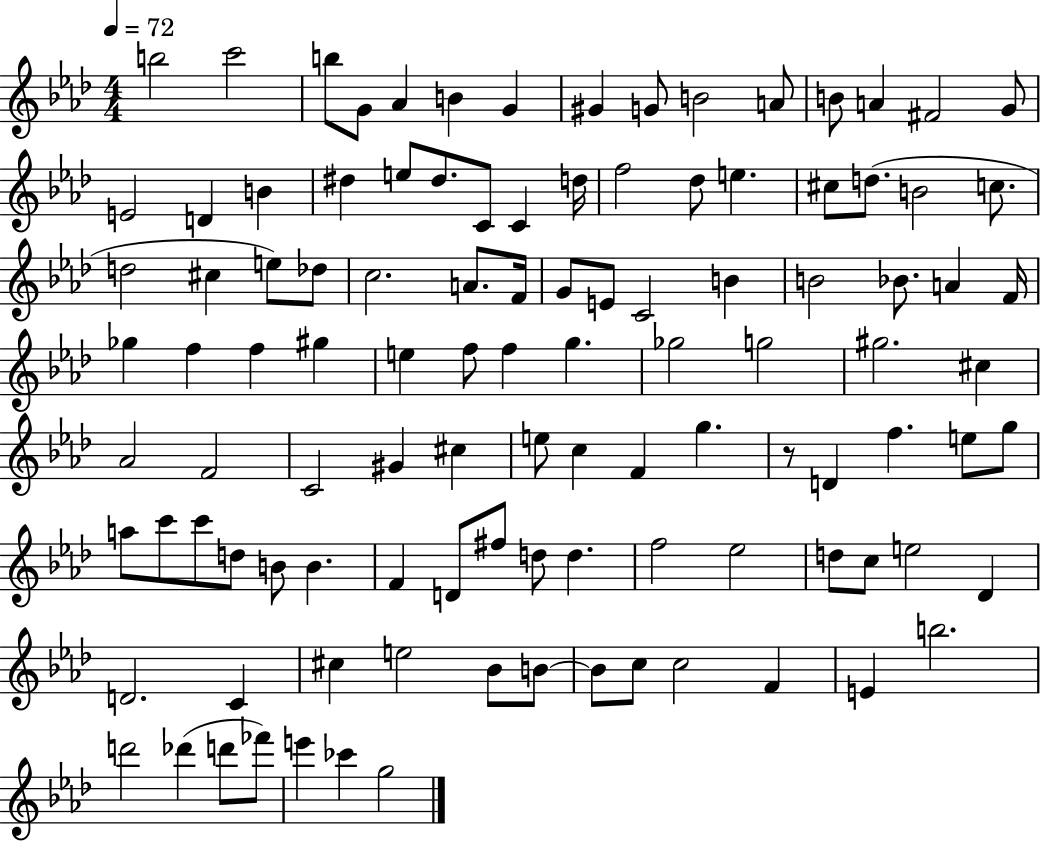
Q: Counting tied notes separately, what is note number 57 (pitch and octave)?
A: G#5